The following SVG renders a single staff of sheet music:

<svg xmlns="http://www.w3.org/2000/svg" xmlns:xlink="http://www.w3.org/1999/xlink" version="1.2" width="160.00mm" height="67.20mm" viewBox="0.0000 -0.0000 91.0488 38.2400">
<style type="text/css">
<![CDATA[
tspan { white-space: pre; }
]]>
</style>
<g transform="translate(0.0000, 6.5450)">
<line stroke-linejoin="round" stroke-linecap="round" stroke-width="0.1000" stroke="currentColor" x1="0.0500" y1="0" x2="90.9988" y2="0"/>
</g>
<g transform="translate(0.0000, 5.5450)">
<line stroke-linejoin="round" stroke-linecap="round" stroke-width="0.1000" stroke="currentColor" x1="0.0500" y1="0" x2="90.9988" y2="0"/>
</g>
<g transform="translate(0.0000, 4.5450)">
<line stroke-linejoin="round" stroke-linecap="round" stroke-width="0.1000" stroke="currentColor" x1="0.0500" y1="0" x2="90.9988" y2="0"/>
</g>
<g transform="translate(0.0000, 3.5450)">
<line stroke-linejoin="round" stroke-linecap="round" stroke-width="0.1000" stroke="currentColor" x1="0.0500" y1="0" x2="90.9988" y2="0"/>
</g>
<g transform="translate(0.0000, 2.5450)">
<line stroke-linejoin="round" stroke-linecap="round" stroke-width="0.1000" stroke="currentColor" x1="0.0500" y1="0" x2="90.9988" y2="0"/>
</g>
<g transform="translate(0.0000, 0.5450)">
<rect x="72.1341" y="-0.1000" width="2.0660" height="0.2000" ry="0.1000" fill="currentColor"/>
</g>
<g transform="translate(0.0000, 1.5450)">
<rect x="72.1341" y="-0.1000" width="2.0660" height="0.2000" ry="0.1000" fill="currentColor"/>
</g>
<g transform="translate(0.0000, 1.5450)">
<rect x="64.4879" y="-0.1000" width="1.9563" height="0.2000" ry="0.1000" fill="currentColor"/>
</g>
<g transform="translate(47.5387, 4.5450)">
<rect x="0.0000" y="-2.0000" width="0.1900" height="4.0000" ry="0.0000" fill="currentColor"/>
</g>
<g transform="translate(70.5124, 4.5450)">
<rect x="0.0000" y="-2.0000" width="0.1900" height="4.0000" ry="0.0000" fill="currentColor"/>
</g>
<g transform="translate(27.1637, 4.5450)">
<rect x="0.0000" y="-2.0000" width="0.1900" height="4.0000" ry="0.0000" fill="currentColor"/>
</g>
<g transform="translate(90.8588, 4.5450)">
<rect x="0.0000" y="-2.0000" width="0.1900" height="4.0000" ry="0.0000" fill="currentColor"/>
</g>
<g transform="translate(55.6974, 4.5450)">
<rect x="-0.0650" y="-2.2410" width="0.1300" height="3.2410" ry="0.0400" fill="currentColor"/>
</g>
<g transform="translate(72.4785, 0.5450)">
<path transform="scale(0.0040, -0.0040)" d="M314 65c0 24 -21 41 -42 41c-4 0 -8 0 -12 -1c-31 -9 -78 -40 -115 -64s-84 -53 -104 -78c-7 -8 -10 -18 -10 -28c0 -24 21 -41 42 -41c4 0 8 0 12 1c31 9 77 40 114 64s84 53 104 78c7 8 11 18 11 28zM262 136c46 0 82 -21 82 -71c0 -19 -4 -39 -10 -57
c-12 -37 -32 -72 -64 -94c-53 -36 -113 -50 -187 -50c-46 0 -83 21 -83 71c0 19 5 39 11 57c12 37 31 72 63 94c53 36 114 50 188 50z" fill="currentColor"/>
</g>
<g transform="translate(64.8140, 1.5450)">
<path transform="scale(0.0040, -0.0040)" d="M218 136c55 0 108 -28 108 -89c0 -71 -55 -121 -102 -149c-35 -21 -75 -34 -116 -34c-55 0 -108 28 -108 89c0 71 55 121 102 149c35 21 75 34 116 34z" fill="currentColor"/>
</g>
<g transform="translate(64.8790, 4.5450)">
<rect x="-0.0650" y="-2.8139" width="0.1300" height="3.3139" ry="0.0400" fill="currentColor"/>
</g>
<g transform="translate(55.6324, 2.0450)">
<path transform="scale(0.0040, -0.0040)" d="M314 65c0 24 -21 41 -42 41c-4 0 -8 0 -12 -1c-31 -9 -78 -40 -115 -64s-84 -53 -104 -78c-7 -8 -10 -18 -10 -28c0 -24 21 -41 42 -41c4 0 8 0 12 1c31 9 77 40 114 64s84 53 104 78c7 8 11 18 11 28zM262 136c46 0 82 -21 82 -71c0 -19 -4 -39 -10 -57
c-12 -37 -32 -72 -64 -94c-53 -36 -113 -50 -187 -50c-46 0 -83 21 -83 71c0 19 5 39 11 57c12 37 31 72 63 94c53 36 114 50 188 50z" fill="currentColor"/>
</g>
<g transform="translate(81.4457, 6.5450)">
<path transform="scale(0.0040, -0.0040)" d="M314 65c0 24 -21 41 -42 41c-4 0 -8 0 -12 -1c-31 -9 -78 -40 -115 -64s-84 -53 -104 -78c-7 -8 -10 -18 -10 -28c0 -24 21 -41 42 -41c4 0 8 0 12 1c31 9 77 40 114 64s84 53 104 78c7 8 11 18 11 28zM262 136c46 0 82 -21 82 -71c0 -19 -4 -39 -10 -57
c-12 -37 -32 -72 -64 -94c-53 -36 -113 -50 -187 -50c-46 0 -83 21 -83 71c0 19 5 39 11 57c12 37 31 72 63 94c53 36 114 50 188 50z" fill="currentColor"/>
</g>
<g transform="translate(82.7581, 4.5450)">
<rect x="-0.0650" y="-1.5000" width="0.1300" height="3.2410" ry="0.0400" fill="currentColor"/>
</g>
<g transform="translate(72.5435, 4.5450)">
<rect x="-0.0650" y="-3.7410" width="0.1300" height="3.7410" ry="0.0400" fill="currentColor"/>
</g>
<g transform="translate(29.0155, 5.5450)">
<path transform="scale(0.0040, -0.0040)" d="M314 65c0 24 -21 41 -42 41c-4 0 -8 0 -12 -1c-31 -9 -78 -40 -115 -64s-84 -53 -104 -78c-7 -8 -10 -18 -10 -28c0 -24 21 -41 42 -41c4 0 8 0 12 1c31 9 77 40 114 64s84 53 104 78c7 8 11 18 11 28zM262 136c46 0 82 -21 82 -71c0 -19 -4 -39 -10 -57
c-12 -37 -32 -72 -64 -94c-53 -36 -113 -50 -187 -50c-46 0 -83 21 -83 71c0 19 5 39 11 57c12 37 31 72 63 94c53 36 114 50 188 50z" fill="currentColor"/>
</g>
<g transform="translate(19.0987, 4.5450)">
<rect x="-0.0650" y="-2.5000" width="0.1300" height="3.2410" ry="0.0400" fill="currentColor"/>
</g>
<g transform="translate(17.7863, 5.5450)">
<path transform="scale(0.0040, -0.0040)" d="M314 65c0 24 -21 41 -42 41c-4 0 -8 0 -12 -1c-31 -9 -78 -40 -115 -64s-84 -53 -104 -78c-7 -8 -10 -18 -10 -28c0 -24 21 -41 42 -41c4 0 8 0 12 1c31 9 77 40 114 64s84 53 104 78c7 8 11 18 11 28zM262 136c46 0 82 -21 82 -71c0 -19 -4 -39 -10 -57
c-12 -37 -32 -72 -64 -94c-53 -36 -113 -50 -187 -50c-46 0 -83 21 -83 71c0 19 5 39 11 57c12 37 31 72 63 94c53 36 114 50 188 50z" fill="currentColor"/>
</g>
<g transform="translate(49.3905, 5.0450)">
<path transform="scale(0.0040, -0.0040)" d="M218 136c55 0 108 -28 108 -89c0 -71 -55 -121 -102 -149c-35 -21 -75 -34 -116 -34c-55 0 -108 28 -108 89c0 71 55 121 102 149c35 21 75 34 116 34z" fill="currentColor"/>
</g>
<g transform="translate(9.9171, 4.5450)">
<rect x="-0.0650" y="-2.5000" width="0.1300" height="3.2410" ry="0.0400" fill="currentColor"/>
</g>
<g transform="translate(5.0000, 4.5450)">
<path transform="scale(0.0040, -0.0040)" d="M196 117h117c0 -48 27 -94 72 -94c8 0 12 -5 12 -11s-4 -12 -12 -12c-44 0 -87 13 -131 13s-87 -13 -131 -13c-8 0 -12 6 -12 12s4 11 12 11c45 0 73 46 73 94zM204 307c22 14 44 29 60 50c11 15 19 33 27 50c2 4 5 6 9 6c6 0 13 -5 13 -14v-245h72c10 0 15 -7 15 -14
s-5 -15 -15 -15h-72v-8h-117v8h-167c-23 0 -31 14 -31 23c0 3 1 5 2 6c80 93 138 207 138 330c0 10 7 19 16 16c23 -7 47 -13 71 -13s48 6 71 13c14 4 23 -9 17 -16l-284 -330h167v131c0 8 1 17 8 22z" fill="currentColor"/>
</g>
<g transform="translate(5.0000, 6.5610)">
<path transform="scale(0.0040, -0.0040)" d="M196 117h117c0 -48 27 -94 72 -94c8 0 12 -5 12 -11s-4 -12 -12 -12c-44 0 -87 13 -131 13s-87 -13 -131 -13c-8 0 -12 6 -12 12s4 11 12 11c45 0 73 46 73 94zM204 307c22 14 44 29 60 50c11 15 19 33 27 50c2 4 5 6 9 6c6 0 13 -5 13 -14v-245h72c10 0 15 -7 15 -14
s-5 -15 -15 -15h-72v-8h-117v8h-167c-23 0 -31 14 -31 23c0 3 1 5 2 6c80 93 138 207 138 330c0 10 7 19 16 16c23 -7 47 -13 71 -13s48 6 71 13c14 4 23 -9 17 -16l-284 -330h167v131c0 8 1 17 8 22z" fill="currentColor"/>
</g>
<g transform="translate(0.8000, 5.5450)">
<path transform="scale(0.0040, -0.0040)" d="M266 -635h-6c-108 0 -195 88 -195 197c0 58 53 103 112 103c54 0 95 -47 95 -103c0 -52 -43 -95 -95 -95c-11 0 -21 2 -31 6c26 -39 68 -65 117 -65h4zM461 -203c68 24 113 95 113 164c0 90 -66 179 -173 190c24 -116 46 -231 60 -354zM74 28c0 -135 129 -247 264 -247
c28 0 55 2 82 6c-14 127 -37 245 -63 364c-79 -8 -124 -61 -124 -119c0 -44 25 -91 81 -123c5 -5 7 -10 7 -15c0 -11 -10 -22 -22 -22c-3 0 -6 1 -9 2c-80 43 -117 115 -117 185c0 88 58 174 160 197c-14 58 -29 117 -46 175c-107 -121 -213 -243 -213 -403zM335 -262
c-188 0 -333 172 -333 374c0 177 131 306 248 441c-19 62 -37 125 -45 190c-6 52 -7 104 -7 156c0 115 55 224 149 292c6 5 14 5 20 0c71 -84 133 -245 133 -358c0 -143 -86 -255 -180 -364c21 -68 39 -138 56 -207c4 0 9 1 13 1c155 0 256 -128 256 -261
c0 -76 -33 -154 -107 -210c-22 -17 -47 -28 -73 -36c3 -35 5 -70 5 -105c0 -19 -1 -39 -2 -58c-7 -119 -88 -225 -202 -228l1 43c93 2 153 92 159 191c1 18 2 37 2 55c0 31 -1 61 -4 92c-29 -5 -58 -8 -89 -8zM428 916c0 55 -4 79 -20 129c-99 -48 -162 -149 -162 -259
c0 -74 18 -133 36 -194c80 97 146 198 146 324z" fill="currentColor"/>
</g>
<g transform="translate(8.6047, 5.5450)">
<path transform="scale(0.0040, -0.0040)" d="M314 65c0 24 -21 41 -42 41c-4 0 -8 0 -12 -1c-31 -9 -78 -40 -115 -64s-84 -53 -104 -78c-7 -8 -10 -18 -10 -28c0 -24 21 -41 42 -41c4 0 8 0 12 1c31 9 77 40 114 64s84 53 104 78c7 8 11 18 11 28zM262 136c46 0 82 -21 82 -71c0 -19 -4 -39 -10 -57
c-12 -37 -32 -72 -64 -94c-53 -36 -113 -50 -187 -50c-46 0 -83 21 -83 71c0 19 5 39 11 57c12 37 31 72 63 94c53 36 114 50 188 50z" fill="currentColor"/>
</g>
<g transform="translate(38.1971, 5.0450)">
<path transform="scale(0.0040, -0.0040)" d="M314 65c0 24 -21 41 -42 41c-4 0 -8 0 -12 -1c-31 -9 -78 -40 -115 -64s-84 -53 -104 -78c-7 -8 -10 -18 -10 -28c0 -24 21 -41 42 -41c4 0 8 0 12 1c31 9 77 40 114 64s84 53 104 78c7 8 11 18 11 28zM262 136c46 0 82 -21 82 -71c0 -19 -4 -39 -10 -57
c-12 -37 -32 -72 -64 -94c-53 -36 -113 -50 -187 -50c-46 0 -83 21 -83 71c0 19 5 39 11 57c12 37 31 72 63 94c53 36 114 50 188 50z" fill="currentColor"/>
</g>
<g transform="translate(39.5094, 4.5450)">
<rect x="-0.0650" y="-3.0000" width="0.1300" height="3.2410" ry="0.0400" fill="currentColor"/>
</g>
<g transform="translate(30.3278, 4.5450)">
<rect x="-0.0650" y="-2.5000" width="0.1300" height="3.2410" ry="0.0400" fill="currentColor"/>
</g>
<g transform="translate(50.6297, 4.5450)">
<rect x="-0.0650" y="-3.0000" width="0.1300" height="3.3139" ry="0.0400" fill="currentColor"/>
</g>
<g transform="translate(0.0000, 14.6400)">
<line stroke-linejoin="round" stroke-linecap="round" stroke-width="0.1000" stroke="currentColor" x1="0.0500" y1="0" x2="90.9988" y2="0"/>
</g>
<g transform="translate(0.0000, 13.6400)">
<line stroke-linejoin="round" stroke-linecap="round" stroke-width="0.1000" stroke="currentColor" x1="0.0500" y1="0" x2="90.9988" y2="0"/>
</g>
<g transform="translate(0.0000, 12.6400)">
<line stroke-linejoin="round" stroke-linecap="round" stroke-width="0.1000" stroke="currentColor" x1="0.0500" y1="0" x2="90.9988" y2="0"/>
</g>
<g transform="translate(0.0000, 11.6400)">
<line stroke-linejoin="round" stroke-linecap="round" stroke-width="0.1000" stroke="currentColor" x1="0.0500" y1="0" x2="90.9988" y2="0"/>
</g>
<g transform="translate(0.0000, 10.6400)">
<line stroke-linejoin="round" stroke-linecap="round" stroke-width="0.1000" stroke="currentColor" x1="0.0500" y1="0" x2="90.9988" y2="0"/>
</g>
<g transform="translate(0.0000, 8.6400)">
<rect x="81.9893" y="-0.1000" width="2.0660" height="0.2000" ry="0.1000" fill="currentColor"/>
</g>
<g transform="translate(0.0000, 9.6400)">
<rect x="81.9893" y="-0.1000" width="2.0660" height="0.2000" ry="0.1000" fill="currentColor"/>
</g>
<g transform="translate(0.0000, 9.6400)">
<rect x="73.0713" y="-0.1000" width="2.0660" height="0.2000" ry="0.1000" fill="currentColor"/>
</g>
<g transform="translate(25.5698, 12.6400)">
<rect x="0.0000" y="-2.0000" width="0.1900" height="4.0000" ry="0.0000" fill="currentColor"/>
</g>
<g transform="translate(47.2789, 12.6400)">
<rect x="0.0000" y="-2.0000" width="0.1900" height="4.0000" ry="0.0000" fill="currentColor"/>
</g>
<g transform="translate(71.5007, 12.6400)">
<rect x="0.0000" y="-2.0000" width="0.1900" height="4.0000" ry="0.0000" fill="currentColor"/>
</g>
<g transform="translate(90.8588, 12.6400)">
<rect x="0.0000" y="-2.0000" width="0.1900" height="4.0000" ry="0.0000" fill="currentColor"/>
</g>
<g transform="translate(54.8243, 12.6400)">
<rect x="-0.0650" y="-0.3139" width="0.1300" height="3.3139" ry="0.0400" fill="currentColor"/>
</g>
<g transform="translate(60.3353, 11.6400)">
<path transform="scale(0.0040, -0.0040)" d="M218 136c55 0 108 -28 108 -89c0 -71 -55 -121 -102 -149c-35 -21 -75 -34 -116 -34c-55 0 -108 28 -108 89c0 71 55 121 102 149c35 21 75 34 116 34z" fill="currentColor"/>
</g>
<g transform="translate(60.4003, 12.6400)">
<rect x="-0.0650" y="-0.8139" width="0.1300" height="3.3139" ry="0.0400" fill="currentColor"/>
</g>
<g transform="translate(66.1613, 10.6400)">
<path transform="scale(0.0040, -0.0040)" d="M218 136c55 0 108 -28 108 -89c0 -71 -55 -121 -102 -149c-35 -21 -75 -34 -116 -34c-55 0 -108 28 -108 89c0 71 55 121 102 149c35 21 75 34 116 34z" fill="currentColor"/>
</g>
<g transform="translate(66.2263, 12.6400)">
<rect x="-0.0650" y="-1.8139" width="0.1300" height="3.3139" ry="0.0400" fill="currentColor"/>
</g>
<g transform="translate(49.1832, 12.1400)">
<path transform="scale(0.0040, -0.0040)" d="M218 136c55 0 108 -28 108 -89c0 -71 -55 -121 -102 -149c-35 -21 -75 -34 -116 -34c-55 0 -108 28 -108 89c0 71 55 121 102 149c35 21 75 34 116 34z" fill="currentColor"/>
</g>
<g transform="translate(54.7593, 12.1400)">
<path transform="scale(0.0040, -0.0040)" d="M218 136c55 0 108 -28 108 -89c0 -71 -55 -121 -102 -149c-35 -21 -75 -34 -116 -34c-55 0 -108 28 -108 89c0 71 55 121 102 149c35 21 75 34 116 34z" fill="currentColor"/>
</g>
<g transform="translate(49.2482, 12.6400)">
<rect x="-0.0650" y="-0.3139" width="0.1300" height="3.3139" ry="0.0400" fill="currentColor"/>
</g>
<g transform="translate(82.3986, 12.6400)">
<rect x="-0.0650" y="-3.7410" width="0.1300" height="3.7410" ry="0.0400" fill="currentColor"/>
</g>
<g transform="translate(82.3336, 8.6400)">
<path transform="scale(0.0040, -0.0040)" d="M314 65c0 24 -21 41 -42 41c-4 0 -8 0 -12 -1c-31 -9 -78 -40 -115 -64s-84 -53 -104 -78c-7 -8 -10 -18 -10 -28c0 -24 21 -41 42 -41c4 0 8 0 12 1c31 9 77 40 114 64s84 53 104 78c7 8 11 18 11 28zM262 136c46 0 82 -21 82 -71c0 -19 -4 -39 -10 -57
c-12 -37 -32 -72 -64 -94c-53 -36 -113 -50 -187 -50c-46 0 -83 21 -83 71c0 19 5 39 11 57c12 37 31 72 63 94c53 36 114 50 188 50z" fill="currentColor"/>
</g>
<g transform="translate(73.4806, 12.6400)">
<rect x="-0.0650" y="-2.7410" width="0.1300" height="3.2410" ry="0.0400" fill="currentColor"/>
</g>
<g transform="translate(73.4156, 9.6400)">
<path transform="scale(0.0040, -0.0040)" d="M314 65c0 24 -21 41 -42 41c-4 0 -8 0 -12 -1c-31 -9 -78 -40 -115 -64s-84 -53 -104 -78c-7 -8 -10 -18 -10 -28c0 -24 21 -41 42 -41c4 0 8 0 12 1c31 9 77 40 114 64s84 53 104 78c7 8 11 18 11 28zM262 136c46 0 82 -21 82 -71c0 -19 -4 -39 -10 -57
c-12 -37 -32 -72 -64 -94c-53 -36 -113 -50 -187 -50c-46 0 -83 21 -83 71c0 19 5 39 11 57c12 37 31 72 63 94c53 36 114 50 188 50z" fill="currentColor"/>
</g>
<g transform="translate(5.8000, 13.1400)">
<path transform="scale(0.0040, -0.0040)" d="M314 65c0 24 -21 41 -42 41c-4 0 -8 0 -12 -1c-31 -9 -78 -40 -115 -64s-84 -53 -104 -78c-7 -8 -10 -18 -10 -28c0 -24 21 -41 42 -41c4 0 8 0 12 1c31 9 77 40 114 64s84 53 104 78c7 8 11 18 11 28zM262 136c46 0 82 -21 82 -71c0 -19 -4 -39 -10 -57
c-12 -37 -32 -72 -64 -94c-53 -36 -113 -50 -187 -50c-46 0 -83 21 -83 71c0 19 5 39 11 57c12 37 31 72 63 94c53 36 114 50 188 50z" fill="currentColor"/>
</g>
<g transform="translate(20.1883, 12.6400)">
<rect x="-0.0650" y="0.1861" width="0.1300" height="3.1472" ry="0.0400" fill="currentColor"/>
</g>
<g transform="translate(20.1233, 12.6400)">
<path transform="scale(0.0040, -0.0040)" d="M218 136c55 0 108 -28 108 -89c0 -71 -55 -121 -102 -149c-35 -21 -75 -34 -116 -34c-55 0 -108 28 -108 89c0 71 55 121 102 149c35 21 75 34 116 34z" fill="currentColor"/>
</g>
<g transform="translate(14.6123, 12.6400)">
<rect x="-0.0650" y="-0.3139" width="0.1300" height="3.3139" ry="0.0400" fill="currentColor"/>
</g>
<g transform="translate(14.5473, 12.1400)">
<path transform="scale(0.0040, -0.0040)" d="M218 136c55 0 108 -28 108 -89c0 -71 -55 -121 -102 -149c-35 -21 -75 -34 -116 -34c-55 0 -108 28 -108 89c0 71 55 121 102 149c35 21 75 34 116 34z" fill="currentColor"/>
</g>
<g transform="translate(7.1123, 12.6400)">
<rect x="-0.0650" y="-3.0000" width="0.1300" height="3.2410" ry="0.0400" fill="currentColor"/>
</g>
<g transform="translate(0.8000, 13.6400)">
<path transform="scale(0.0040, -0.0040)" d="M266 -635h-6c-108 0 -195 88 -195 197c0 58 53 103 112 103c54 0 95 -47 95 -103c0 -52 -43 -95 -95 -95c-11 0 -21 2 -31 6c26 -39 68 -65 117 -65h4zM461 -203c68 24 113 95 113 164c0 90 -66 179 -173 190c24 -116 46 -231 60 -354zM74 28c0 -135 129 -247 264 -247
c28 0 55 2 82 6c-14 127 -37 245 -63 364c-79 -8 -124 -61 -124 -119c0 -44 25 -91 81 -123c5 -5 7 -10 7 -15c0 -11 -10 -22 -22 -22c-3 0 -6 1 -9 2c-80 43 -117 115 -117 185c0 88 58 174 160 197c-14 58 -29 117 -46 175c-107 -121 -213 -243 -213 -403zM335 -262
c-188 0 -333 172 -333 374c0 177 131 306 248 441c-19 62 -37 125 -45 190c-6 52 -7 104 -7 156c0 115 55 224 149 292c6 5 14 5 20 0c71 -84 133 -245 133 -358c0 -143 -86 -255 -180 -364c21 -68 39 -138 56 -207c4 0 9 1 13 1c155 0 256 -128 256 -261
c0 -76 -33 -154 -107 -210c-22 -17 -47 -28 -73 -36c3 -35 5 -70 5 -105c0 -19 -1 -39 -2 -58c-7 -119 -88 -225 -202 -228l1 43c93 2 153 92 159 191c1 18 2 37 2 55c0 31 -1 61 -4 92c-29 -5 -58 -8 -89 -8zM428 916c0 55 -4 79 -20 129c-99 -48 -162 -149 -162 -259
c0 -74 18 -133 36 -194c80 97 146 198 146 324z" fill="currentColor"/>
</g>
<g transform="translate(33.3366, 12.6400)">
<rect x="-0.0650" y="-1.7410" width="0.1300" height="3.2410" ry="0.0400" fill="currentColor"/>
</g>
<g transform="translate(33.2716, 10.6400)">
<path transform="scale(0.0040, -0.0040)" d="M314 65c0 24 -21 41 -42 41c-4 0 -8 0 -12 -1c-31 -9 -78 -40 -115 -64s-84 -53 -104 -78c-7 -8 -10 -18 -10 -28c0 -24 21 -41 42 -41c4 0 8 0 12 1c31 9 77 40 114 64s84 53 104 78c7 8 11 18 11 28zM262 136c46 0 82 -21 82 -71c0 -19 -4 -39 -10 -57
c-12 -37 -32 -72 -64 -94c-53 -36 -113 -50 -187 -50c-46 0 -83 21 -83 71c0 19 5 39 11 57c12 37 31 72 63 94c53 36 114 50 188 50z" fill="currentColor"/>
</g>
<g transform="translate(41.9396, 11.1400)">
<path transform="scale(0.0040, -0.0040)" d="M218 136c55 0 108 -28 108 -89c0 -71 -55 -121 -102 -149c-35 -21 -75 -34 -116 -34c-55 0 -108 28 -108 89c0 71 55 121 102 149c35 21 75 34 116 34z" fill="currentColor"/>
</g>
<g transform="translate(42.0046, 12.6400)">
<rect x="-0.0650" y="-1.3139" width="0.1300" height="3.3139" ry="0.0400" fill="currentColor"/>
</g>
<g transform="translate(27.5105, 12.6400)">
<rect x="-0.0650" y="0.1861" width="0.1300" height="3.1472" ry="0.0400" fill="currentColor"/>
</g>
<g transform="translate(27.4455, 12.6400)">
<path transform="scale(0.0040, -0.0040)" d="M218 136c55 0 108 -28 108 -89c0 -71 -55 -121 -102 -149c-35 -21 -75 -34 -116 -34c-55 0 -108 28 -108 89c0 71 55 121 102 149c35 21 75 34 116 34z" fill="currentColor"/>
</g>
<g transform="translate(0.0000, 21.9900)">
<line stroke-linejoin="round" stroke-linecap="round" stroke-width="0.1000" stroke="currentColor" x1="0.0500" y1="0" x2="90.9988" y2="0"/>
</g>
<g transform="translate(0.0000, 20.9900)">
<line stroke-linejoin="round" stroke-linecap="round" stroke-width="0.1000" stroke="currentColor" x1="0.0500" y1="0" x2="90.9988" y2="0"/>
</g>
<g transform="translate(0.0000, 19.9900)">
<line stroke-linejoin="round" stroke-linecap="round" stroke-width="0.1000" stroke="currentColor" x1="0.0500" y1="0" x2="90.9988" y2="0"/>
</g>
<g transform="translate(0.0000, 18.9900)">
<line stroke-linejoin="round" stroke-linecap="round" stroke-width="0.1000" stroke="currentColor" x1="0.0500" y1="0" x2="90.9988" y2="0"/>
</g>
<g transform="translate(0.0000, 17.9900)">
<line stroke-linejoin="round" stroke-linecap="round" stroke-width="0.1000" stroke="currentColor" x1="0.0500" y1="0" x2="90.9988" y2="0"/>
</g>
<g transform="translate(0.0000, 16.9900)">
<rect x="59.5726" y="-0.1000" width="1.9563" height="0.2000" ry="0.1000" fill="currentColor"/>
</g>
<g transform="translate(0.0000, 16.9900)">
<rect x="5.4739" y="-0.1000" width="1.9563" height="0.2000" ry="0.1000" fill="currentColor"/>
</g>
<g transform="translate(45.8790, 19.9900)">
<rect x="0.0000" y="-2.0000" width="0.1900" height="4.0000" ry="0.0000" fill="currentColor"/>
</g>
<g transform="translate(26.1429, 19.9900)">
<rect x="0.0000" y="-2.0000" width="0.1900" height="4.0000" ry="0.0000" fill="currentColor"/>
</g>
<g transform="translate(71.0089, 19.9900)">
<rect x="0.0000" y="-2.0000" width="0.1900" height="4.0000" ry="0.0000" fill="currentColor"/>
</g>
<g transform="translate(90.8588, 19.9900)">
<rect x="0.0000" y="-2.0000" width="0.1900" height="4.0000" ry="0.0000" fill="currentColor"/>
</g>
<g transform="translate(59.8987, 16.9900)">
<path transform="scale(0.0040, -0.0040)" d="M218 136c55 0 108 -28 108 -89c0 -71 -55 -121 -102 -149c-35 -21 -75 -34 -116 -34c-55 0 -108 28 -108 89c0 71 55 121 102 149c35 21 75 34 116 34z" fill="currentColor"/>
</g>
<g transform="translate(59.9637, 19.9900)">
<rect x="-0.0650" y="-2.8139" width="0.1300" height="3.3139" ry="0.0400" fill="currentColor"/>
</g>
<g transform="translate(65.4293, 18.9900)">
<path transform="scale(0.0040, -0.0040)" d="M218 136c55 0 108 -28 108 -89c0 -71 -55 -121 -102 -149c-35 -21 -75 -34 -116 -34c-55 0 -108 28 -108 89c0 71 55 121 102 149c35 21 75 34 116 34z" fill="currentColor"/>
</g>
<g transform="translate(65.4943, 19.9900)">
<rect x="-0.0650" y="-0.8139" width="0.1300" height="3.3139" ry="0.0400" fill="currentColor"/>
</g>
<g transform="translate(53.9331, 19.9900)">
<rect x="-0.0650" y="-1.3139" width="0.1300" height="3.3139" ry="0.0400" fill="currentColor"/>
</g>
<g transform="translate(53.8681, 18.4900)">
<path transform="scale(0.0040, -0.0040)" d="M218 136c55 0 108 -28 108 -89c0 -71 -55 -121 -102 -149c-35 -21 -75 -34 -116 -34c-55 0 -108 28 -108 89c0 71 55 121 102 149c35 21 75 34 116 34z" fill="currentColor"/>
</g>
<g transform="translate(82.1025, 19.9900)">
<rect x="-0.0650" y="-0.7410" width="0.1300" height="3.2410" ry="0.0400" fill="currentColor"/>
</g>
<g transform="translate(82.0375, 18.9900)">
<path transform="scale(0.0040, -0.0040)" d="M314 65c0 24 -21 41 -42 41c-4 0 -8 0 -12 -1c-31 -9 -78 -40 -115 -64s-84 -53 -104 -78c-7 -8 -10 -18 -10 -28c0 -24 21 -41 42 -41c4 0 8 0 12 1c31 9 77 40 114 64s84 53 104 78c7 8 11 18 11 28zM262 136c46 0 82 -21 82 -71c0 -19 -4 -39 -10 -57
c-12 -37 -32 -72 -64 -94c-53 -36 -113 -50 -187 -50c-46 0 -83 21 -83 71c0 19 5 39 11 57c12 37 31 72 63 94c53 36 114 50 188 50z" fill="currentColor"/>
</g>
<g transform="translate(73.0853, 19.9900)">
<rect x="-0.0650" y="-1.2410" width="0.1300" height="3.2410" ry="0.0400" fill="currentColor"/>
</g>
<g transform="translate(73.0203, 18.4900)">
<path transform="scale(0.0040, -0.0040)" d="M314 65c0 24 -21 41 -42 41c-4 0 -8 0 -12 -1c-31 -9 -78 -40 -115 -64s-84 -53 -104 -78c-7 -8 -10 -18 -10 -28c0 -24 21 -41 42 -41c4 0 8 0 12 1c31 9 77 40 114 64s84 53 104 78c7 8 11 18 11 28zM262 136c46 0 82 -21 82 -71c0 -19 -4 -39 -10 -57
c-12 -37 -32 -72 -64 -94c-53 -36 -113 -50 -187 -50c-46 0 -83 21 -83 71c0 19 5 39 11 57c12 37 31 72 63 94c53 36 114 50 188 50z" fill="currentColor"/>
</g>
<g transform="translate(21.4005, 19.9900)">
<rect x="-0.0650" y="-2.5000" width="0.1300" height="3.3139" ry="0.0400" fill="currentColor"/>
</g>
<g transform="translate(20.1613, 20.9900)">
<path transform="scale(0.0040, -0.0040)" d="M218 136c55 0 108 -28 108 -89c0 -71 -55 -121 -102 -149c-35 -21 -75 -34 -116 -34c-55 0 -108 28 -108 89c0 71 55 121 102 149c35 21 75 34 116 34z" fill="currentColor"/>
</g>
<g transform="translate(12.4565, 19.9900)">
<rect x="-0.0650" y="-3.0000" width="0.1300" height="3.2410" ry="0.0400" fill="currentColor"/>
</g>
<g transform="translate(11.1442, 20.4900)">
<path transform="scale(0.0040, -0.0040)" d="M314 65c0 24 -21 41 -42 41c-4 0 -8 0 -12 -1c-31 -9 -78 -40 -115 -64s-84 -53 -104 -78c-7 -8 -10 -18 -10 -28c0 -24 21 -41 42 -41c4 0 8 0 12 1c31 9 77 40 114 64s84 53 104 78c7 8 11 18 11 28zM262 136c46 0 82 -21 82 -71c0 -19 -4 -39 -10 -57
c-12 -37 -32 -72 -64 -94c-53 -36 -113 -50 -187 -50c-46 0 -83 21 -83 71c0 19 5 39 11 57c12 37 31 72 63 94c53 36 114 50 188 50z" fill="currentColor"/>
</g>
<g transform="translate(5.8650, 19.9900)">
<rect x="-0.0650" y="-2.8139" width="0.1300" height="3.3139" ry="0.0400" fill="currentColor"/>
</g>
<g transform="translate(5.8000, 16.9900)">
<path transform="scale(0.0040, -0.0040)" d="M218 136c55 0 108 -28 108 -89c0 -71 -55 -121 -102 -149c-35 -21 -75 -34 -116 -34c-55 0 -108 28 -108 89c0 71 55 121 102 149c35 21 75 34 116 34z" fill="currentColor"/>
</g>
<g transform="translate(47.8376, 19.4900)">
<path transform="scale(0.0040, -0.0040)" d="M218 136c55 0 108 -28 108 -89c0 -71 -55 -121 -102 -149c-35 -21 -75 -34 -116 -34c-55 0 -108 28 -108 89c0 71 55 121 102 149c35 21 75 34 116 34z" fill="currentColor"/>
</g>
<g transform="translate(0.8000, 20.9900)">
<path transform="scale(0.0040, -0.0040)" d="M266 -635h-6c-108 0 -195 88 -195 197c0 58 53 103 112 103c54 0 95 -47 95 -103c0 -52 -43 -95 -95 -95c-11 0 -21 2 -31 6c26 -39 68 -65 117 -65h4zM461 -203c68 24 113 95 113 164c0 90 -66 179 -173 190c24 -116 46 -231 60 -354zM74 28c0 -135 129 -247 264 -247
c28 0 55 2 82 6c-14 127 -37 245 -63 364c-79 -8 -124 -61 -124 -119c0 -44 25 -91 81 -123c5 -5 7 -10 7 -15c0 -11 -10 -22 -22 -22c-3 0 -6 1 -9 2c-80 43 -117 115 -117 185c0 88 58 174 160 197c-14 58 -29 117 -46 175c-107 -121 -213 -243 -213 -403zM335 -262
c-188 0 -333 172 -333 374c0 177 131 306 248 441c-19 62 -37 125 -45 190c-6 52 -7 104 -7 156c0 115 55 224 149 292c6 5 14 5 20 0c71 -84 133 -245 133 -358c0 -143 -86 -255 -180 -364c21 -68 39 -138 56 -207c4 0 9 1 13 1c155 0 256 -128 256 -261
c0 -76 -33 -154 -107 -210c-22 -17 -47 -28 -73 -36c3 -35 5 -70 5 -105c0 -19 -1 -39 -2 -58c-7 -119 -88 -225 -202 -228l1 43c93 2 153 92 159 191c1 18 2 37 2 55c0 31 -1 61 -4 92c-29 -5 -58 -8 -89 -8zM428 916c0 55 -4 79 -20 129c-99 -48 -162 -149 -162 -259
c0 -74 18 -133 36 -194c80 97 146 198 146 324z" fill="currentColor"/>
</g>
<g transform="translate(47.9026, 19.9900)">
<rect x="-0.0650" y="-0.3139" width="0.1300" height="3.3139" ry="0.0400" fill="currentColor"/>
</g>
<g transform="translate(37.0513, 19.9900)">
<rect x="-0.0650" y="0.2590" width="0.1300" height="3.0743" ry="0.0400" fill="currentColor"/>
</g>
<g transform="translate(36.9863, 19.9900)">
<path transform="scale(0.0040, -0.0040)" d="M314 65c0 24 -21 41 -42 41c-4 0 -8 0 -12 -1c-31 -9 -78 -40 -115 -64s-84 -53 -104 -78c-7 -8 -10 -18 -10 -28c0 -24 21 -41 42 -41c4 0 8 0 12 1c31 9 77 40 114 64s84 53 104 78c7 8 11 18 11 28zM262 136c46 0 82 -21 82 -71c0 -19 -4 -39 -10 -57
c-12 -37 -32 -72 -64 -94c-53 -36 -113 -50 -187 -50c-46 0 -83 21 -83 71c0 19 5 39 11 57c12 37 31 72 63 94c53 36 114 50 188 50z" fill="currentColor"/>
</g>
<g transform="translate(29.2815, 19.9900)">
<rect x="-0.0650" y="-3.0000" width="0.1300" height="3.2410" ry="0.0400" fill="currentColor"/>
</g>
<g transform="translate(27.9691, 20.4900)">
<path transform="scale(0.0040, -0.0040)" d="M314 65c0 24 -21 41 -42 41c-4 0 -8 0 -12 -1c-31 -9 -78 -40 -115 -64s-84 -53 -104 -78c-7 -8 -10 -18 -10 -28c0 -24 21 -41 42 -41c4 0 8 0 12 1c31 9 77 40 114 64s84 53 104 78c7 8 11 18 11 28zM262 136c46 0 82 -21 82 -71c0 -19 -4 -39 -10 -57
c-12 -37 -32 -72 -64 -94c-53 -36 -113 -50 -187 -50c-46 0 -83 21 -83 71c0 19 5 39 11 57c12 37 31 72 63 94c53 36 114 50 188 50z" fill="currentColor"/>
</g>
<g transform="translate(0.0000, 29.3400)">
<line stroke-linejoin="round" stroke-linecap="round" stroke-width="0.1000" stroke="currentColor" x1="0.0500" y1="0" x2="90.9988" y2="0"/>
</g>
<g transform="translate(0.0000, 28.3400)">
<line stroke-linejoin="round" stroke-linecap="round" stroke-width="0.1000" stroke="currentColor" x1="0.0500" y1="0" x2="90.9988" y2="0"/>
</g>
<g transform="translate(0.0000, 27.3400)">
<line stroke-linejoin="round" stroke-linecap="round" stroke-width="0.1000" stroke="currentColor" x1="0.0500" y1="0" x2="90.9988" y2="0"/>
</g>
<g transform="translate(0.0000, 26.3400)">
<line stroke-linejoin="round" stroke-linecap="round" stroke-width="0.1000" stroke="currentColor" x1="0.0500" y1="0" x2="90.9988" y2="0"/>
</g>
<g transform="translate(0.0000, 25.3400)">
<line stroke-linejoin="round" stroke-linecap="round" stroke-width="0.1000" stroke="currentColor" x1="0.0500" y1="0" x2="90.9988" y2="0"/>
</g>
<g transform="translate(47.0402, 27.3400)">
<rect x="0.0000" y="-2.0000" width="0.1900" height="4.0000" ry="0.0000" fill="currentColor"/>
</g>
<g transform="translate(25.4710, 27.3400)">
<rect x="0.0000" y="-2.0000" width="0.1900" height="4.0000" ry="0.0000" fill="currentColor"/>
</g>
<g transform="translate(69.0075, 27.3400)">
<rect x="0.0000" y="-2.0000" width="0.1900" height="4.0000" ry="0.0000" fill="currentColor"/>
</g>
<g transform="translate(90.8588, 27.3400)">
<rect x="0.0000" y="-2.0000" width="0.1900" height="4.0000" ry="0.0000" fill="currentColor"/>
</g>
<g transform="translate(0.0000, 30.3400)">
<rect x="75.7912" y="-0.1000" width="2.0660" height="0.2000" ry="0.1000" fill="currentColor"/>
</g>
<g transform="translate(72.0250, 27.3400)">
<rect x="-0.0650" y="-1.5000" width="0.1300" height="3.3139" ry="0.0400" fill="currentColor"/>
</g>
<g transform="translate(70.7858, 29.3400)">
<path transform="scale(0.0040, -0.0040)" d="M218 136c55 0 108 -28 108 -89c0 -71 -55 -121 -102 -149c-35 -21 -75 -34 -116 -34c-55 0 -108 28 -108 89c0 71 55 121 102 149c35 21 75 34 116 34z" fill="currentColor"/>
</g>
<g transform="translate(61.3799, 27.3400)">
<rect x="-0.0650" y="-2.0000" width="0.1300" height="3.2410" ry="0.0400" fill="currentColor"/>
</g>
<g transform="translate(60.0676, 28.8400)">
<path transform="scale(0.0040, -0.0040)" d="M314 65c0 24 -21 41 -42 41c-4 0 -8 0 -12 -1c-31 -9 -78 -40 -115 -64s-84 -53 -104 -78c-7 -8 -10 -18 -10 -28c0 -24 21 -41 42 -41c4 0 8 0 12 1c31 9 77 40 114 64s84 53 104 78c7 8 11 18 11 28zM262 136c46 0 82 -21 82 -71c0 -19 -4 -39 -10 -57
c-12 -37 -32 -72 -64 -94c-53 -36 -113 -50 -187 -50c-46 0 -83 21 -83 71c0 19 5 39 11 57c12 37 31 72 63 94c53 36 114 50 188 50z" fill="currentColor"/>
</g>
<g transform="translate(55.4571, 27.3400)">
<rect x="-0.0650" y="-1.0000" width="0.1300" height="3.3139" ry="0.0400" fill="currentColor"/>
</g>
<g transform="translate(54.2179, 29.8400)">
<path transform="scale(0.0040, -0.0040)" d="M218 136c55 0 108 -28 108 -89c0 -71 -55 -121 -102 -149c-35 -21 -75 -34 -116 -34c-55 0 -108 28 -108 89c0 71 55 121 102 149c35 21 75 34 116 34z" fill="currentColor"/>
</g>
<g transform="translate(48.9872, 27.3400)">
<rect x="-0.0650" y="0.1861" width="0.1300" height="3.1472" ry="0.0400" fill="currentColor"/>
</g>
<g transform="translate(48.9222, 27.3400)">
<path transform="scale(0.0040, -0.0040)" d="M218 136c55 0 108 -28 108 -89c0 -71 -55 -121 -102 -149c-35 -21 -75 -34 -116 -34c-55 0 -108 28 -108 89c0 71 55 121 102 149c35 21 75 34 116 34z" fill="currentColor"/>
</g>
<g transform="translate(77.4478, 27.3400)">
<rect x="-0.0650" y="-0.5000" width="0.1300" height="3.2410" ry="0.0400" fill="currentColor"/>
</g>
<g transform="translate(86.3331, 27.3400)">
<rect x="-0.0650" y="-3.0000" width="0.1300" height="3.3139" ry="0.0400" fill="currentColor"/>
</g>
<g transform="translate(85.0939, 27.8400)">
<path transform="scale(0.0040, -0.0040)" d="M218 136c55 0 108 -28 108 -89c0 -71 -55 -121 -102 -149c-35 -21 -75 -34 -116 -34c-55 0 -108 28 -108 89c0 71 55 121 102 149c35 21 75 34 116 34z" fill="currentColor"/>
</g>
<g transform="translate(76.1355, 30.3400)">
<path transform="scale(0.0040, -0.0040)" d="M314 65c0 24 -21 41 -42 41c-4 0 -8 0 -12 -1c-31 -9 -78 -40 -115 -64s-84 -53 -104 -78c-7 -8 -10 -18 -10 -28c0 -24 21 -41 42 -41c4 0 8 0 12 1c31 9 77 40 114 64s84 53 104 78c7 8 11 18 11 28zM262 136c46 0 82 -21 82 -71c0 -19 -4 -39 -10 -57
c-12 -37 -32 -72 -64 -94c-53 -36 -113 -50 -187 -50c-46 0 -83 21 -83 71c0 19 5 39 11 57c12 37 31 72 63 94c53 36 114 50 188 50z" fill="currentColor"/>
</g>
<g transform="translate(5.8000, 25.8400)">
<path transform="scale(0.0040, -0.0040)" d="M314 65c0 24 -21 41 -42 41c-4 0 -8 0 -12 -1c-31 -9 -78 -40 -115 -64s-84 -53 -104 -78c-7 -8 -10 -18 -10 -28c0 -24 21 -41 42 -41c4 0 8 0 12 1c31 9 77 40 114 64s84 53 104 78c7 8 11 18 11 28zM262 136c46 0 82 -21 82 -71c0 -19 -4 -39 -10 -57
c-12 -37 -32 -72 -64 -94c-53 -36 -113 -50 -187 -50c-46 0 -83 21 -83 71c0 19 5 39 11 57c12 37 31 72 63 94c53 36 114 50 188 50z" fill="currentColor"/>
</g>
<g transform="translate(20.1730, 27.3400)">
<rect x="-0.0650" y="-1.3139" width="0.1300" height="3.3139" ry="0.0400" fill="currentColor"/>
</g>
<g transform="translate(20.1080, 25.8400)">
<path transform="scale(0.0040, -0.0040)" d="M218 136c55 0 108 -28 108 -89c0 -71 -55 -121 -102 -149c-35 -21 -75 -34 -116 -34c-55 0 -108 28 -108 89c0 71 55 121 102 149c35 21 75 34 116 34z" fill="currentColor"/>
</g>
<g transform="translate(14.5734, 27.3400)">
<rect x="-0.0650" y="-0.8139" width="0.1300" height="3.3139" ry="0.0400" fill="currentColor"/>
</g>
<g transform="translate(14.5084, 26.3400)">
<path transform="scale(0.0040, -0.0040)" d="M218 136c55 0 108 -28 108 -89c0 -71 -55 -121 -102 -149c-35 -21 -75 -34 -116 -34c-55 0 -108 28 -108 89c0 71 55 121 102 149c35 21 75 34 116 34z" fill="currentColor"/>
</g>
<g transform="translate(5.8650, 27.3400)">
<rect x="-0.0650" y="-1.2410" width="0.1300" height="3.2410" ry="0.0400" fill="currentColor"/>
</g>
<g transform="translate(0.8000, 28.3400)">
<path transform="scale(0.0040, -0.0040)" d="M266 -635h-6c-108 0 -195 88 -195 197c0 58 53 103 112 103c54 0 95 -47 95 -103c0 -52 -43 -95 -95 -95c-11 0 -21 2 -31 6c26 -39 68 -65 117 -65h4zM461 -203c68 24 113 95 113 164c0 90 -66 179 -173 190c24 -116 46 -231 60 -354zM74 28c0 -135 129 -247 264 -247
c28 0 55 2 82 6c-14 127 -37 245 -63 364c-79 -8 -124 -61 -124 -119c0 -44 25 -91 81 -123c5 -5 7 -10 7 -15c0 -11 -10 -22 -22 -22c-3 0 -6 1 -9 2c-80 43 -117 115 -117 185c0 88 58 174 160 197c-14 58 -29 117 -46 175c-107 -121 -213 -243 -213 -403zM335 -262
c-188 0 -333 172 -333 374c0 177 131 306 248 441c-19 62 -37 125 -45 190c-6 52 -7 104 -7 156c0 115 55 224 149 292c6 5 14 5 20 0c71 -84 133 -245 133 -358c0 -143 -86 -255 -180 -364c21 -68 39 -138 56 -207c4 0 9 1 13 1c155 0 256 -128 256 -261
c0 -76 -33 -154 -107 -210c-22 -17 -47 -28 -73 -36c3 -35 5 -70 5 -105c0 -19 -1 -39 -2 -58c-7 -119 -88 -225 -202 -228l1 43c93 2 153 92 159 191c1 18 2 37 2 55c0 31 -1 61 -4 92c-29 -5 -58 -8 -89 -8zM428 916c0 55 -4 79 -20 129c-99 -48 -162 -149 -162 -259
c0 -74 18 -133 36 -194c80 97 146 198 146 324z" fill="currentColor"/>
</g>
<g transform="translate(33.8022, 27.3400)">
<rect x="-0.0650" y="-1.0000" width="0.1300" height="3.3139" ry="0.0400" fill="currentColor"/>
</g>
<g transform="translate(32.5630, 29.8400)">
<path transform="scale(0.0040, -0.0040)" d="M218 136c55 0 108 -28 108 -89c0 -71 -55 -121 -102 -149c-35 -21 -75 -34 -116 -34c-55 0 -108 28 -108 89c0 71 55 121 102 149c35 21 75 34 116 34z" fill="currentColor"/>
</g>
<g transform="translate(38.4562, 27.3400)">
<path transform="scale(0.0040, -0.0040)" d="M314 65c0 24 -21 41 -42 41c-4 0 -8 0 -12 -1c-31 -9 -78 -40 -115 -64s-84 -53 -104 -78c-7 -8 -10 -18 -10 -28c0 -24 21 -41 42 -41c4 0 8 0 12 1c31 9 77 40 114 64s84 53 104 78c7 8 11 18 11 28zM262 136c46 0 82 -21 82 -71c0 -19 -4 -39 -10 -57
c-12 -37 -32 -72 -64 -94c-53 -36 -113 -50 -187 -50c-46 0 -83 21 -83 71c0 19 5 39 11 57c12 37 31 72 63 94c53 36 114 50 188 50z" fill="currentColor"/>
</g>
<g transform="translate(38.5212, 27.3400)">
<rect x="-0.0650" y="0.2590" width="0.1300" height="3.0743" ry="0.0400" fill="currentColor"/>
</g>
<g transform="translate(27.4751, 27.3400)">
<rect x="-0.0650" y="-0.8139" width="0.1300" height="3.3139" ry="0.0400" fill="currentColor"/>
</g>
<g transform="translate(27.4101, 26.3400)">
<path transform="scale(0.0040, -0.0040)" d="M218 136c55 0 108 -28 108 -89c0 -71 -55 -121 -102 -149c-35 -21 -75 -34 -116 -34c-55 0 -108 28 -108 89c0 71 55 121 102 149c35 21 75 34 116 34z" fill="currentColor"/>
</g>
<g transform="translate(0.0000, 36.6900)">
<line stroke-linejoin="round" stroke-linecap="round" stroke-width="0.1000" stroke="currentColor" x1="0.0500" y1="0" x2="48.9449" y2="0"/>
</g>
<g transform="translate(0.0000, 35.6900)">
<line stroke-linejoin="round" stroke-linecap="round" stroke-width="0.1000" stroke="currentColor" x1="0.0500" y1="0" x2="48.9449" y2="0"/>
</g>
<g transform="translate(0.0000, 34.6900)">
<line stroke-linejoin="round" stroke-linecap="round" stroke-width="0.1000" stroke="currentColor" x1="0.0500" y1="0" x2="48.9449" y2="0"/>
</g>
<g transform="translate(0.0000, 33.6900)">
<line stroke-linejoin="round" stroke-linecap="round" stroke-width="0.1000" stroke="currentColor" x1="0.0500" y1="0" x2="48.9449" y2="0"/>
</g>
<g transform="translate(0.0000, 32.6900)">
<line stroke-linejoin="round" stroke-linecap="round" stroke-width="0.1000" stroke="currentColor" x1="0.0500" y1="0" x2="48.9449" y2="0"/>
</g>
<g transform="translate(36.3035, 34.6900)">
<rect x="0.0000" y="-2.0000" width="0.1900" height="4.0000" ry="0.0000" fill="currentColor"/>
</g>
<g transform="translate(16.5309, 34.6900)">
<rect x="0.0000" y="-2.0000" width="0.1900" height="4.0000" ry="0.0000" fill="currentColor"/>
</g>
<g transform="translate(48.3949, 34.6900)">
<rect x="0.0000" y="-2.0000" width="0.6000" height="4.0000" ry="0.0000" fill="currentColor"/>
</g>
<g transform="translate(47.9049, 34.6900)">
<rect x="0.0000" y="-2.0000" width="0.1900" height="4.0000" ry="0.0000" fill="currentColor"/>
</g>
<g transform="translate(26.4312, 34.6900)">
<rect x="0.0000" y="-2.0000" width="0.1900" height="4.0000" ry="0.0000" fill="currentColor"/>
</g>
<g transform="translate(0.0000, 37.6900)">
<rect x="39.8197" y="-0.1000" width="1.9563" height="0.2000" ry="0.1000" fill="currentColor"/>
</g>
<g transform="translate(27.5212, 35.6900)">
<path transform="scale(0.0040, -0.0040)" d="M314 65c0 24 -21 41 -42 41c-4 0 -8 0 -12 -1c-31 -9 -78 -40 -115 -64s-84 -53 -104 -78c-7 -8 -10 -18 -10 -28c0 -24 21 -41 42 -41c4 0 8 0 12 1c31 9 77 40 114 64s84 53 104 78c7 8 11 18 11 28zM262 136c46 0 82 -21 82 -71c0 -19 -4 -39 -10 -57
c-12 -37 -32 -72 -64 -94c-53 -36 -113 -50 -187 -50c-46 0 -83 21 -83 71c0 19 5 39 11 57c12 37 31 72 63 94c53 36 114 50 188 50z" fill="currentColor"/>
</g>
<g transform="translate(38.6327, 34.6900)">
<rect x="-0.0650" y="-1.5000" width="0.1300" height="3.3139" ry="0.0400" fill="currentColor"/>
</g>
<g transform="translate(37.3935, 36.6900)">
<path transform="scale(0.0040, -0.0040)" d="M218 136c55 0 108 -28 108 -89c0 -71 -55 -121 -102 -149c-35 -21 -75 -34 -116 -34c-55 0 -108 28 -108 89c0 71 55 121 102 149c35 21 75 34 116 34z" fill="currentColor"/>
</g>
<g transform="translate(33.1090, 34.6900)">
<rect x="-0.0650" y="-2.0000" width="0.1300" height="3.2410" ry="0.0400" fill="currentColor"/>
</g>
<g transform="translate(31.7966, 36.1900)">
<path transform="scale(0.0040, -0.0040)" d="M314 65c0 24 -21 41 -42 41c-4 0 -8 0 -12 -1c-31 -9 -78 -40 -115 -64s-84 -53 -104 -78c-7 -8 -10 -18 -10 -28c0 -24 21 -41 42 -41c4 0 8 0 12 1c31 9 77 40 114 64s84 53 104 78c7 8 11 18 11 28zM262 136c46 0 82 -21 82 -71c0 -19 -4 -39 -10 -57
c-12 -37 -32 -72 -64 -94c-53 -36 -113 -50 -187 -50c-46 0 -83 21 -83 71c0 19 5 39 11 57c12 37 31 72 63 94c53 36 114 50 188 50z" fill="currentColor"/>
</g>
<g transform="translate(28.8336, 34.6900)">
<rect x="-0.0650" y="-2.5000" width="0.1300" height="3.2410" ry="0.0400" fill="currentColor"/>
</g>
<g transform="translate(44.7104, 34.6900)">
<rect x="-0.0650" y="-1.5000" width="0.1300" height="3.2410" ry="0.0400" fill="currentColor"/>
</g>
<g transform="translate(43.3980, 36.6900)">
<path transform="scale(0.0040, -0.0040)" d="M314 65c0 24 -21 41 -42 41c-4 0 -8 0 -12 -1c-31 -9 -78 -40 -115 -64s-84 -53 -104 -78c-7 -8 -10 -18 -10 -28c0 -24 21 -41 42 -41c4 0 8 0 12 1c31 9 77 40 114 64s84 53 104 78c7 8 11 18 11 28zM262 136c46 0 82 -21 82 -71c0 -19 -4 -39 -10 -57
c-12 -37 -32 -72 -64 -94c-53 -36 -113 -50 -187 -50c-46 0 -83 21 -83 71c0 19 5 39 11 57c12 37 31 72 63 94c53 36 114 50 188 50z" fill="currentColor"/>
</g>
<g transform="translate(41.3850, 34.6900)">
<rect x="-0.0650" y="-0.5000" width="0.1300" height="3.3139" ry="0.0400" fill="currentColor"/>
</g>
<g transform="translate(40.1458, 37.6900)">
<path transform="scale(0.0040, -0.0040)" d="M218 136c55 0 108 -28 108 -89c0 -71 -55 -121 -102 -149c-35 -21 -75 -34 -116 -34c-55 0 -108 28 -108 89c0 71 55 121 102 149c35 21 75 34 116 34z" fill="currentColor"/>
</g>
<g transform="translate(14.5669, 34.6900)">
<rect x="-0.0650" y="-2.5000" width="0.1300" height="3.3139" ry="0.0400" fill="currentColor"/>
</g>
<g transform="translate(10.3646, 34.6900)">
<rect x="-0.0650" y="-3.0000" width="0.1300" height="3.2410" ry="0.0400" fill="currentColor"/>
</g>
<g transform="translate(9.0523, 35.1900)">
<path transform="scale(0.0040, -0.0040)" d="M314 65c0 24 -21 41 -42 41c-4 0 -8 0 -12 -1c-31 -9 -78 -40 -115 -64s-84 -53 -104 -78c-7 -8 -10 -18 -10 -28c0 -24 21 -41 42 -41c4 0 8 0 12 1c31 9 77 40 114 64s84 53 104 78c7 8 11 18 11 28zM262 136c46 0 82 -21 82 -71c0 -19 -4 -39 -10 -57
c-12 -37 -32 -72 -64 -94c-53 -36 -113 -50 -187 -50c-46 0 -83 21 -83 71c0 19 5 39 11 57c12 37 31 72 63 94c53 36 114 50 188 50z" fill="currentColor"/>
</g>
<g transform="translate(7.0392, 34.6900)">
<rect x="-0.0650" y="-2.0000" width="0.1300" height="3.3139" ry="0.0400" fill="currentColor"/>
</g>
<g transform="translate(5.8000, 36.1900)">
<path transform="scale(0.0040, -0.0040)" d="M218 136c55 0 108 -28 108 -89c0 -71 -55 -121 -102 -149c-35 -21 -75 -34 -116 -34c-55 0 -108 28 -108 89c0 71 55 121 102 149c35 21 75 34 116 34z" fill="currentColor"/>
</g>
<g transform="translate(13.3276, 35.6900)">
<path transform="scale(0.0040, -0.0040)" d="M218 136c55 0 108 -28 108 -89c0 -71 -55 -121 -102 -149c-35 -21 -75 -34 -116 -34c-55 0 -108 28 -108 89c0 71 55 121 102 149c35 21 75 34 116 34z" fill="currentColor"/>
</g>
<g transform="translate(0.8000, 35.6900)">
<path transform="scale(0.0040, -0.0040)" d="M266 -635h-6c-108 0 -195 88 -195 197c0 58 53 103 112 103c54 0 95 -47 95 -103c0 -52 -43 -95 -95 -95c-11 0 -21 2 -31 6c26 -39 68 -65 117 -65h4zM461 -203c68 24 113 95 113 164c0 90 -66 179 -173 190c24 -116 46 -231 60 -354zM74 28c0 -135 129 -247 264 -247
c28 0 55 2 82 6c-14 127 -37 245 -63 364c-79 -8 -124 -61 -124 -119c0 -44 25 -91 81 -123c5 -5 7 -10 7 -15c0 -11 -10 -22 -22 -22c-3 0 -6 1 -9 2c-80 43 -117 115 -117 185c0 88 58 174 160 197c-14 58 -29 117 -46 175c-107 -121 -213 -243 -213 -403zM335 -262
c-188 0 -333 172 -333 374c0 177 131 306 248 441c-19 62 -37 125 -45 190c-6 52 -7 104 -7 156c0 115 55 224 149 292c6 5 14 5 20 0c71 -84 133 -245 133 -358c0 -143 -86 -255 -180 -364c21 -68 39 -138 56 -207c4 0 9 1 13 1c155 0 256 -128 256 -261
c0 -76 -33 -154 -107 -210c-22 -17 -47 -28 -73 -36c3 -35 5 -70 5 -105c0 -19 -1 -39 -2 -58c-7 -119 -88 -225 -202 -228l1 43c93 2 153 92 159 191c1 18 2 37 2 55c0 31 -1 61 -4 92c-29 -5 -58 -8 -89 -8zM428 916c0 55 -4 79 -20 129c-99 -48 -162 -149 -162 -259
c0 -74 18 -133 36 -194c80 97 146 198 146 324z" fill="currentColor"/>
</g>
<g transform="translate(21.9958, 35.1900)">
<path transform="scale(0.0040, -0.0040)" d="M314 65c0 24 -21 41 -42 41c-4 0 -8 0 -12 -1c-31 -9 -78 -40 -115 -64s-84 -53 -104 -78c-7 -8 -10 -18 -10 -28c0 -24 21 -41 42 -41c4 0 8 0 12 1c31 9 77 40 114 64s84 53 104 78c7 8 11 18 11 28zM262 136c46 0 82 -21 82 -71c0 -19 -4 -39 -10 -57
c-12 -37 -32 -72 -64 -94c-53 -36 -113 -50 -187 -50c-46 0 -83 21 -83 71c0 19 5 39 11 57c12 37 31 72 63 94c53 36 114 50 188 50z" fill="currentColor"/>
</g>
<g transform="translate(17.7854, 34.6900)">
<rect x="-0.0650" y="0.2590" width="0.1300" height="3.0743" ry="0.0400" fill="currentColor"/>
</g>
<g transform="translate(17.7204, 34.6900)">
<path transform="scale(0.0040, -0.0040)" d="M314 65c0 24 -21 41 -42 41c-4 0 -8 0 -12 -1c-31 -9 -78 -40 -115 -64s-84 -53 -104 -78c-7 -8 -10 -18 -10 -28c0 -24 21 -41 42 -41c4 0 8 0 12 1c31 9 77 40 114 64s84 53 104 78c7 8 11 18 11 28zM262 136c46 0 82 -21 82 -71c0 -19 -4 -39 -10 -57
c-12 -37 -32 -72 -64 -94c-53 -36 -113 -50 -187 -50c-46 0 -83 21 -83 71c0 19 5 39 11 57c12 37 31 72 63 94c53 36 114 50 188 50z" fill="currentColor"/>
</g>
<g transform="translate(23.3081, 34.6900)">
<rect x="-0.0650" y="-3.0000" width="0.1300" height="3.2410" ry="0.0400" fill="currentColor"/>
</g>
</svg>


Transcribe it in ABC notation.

X:1
T:
M:4/4
L:1/8
K:C
G4 G4 | G4 A4 | A2 g4 a2 | c'4 E4 |
A4 c2 B2 | B2 f4 e2 | c2 c2 d2 f2 | a4 c'4 |
a2 A4 G2 | A4 B4 | c2 e2 a2 d2 | e4 d4 |
e4 d2 e2 | d2 D2 B4 | B2 D2 F4 | E2 C4 A2 |
F2 A4 G2 | B4 A4 | G4 F4 | E2 C2 E4 |]